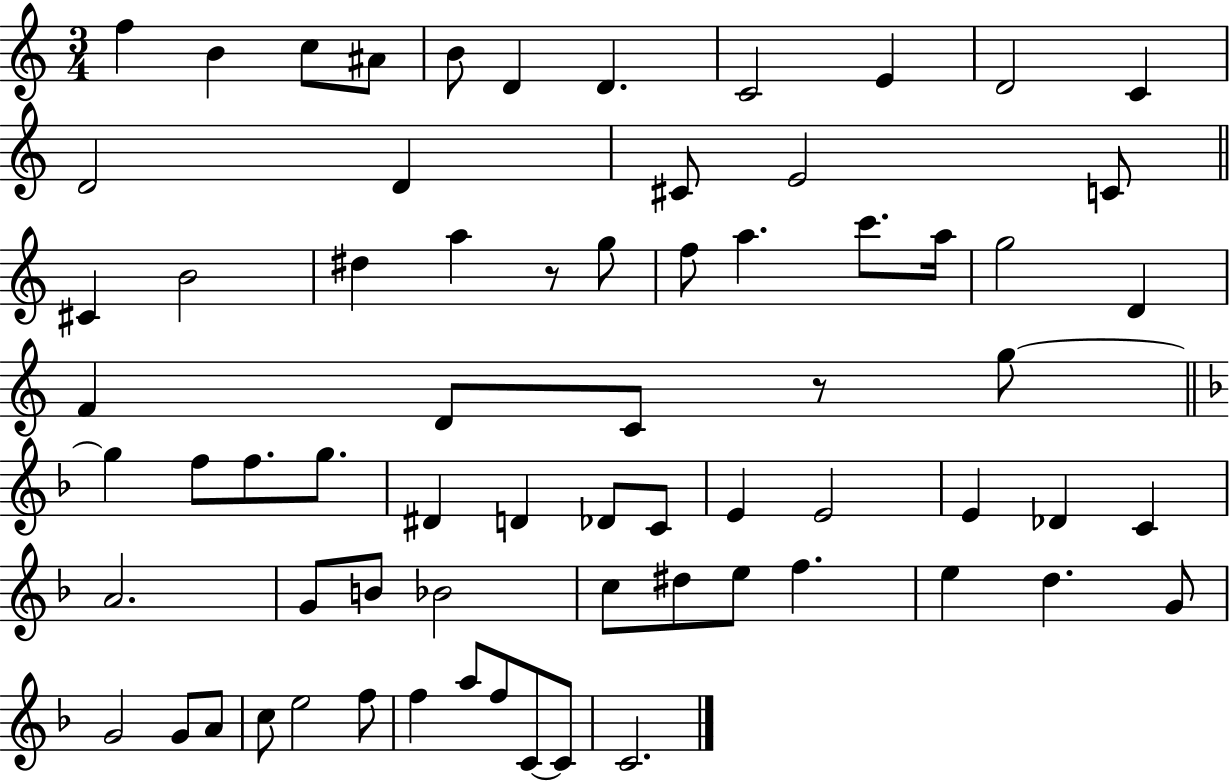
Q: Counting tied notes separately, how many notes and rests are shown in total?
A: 69